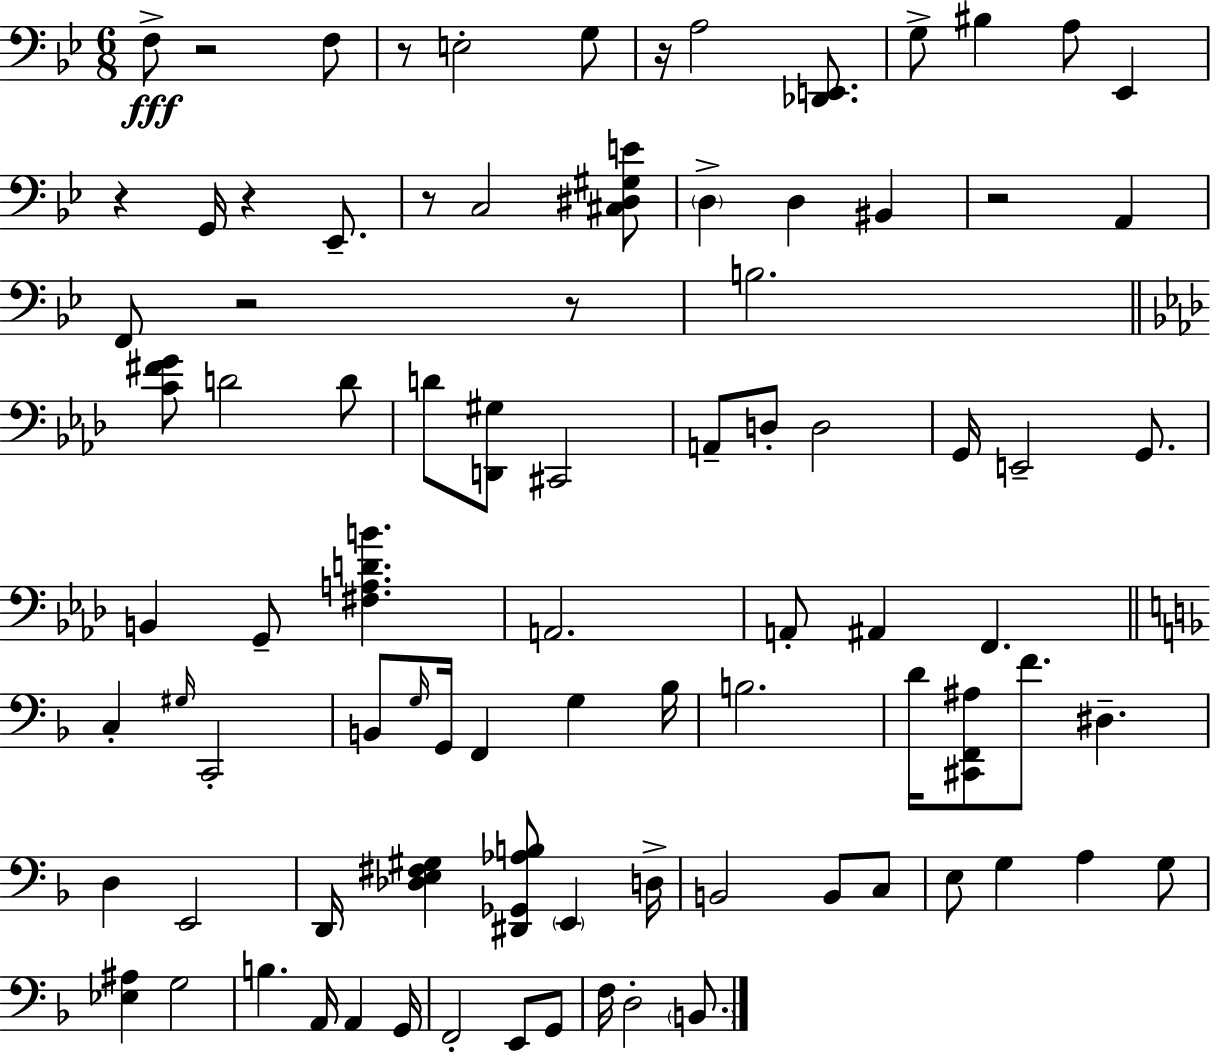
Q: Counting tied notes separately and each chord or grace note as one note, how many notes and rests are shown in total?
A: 88